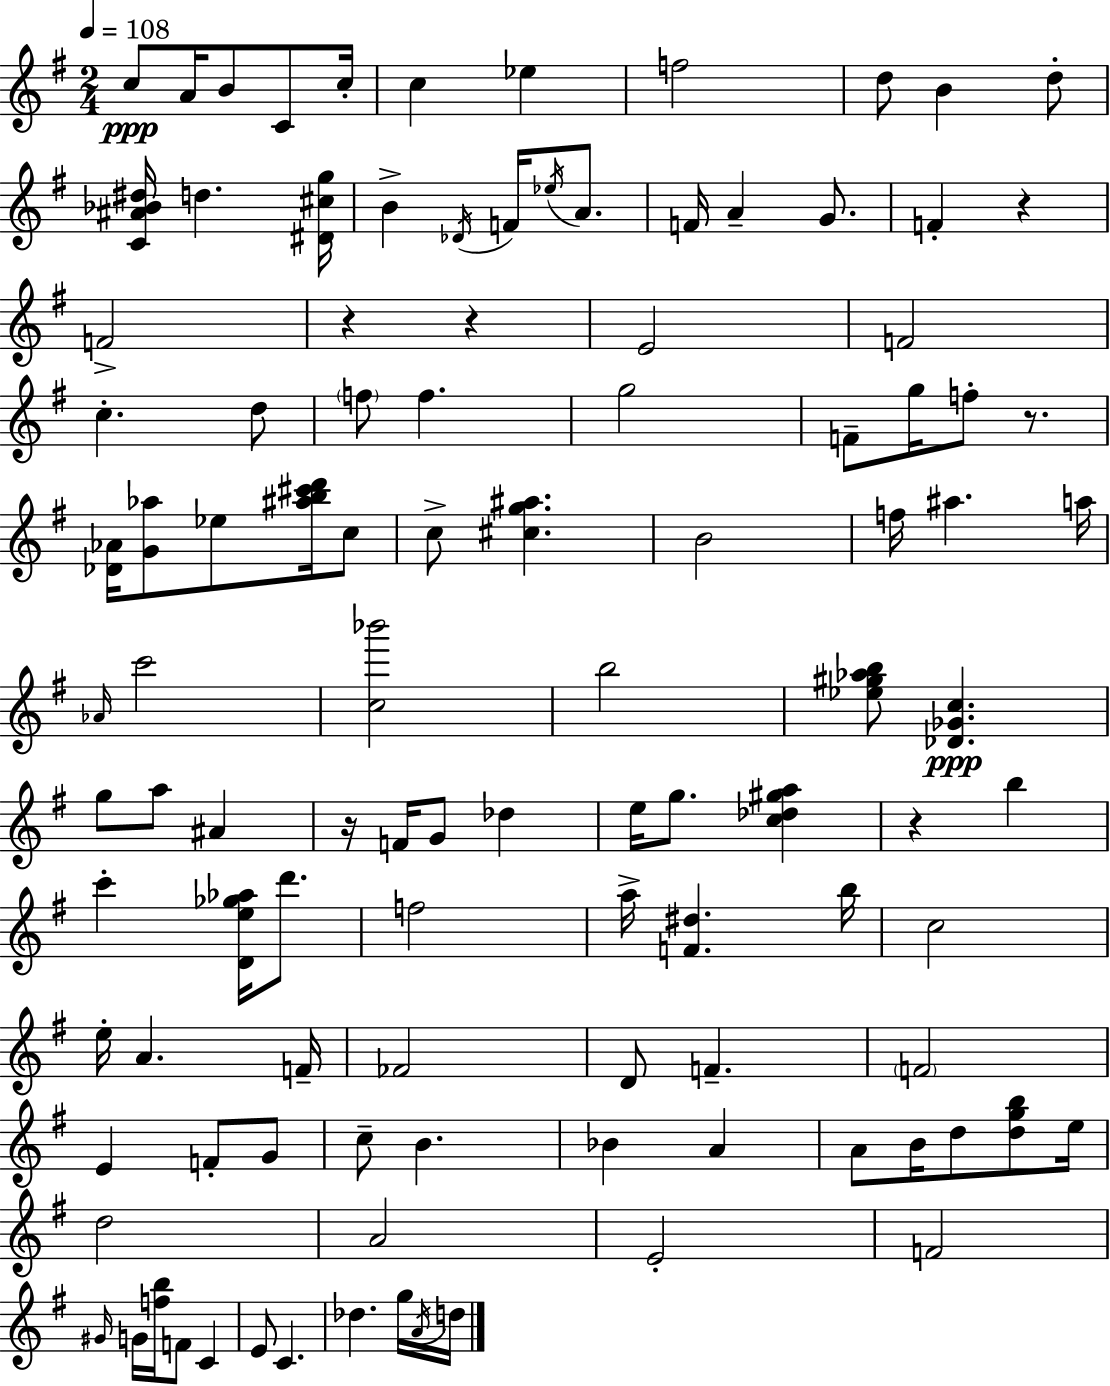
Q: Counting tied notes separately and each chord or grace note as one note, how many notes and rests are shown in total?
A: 109